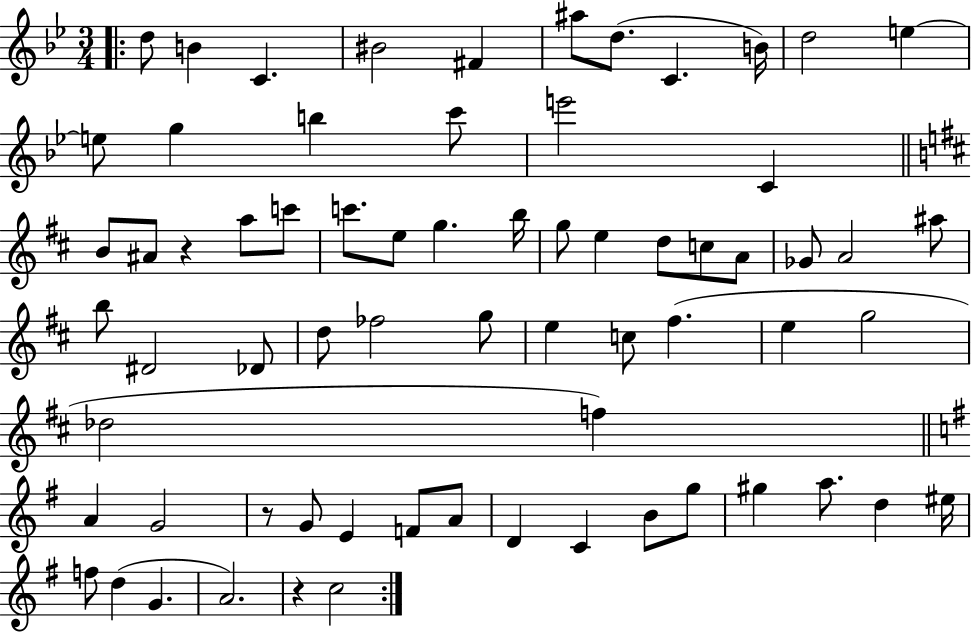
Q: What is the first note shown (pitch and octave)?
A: D5